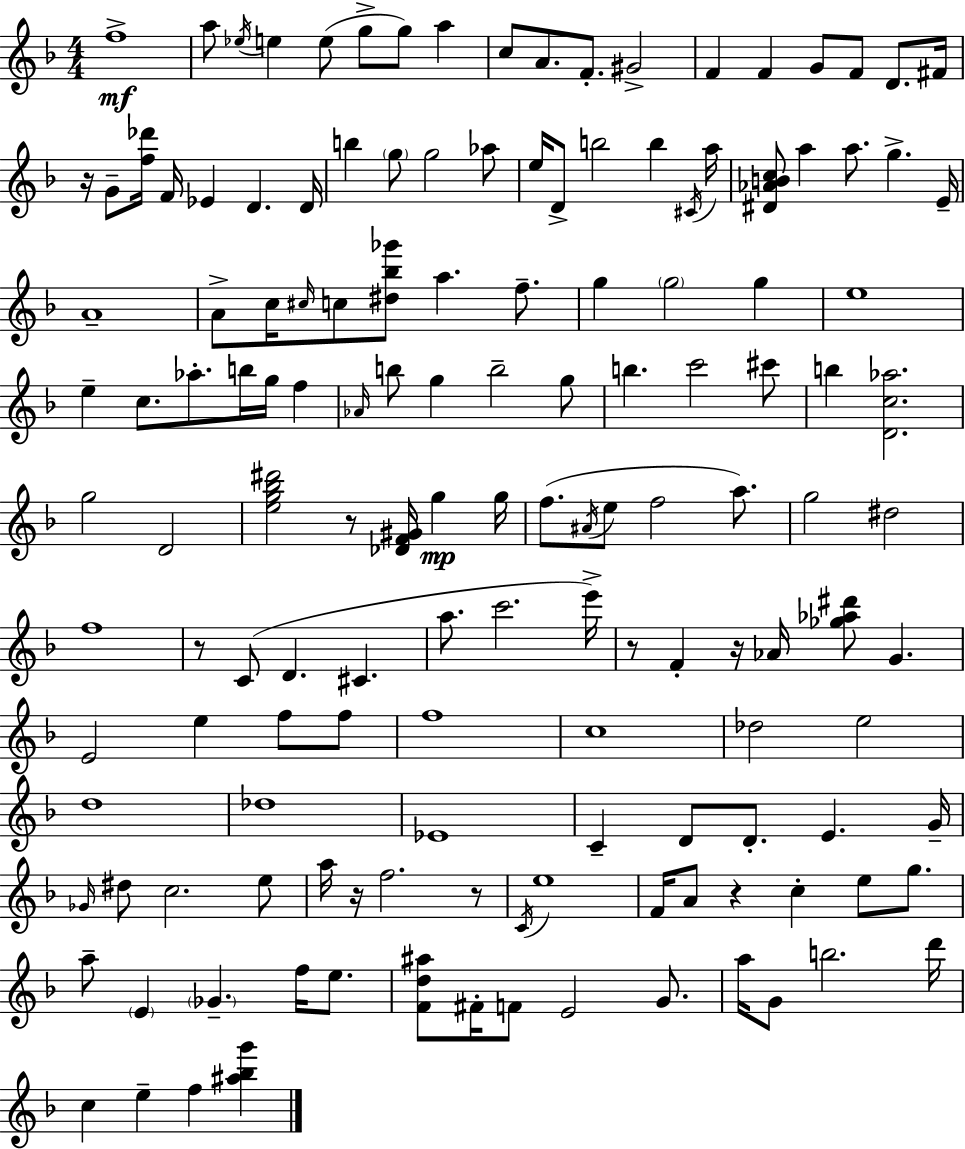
F5/w A5/e {Eb5/s} E5/q E5/e G5/e G5/e A5/q C5/e A4/e. F4/e. G#4/h F4/q F4/q G4/e F4/e D4/e. F#4/s R/s G4/e [F5,Db6]/s F4/s Eb4/q D4/q. D4/s B5/q G5/e G5/h Ab5/e E5/s D4/e B5/h B5/q {C#4/s} A5/s [D#4,Ab4,B4,C5]/e A5/q A5/e. G5/q. E4/s A4/w A4/e C5/s {C#5/s} C5/e [D#5,Bb5,Gb6]/e A5/q. F5/e. G5/q G5/h G5/q E5/w E5/q C5/e. Ab5/e. B5/s G5/s F5/q {Ab4/s} B5/e G5/q B5/h G5/e B5/q. C6/h C#6/e B5/q [D4,C5,Ab5]/h. G5/h D4/h [E5,G5,Bb5,D#6]/h R/e [Db4,F4,G#4]/s G5/q G5/s F5/e. {A#4/s} E5/e F5/h A5/e. G5/h D#5/h F5/w R/e C4/e D4/q. C#4/q. A5/e. C6/h. E6/s R/e F4/q R/s Ab4/s [Gb5,Ab5,D#6]/e G4/q. E4/h E5/q F5/e F5/e F5/w C5/w Db5/h E5/h D5/w Db5/w Eb4/w C4/q D4/e D4/e. E4/q. G4/s {Gb4/s} D#5/e C5/h. E5/e A5/s R/s F5/h. R/e {C4/s} E5/w F4/s A4/e R/q C5/q E5/e G5/e. A5/e E4/q Gb4/q. F5/s E5/e. [F4,D5,A#5]/e F#4/s F4/e E4/h G4/e. A5/s G4/e B5/h. D6/s C5/q E5/q F5/q [A#5,Bb5,G6]/q